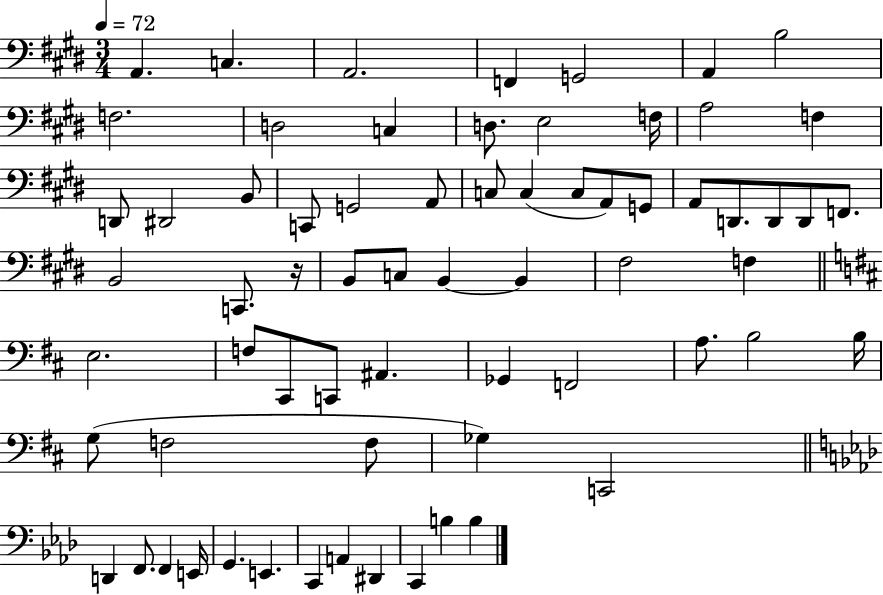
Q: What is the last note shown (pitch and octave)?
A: B3